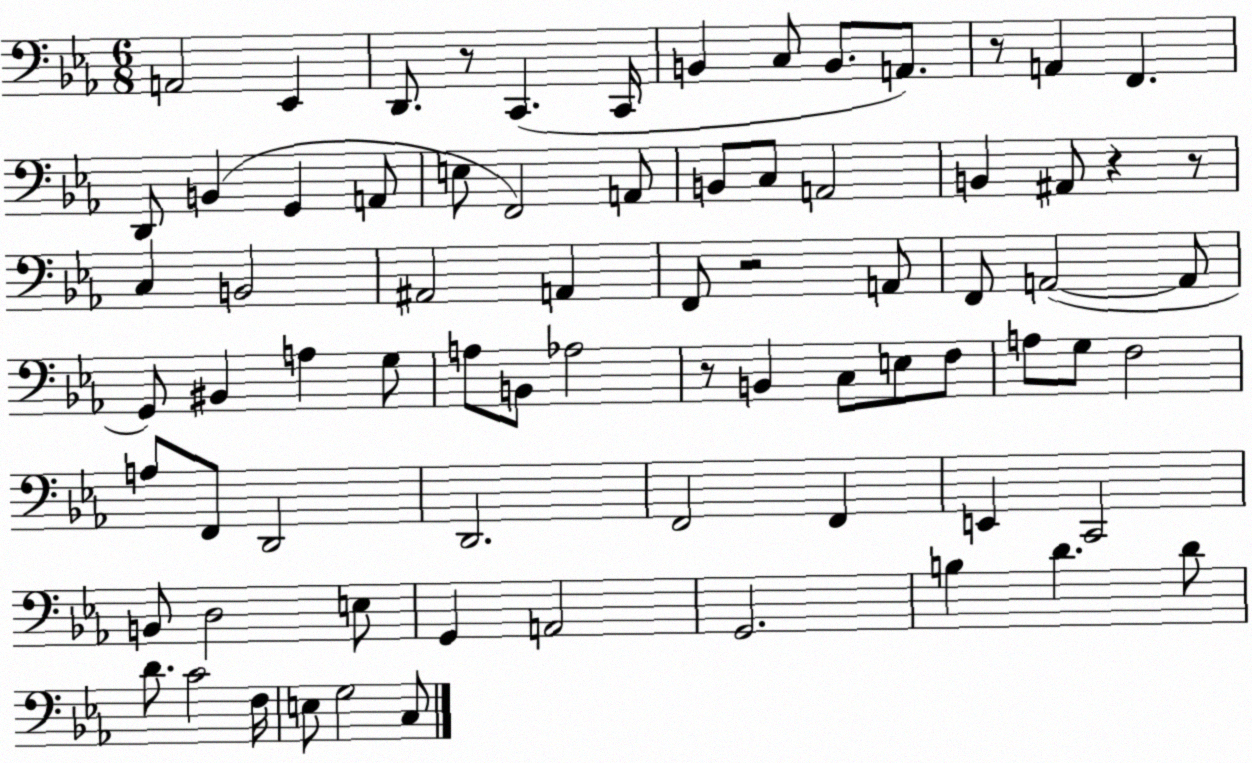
X:1
T:
M:6/8
L:1/8
K:Eb clef=bass
=A,,4 E,,2 | D,,3/2 z (C,,3 C,,/2 | =B,,2 C, =B,,3/2 =A,,3/2) | z =A,,2 F,,3 |
D,, (=B,,2 G,,2 =A,, | =E, F,,4) =A,, | =B,, C, =A,,4 | =B,,2 ^A,, z2 z |
C,2 =B,,4 | ^A,,4 =A,,2 | F,, z4 =A,, | F,, (=A,,4- =A,, |
G,,) ^B,,2 =A,2 G, | =A, =B,, _A,4 | z =B,,2 C, =E, F, | =A, G, F,4 |
=A, F,, D,,4 | D,,6 | F,,4 F,,2 | =E,,2 C,,4 |
=B,, D,4 =E, | G,,2 =A,,4 | G,,6 | =B,2 D3 D |
D3/2 C4 F,/2 | =E, G,4 C, |]